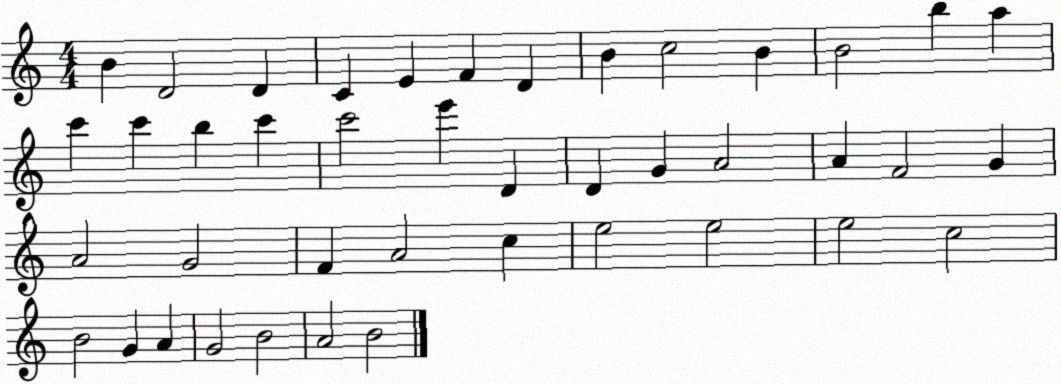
X:1
T:
M:4/4
L:1/8
K:C
B2 D4 D2 | C2 E2 F2 D2 | B2 c4 B2 | B4 b2 a2 |
c'2 c'2 b2 c'2 | c'4 e'2 D2 | D2 G2 A4 | A2 F4 G2 |
A4 G4 | F2 A4 c2 | e4 e4 | e4 c4 |
B4 G2 A2 | G4 B4 | A4 B4 |]